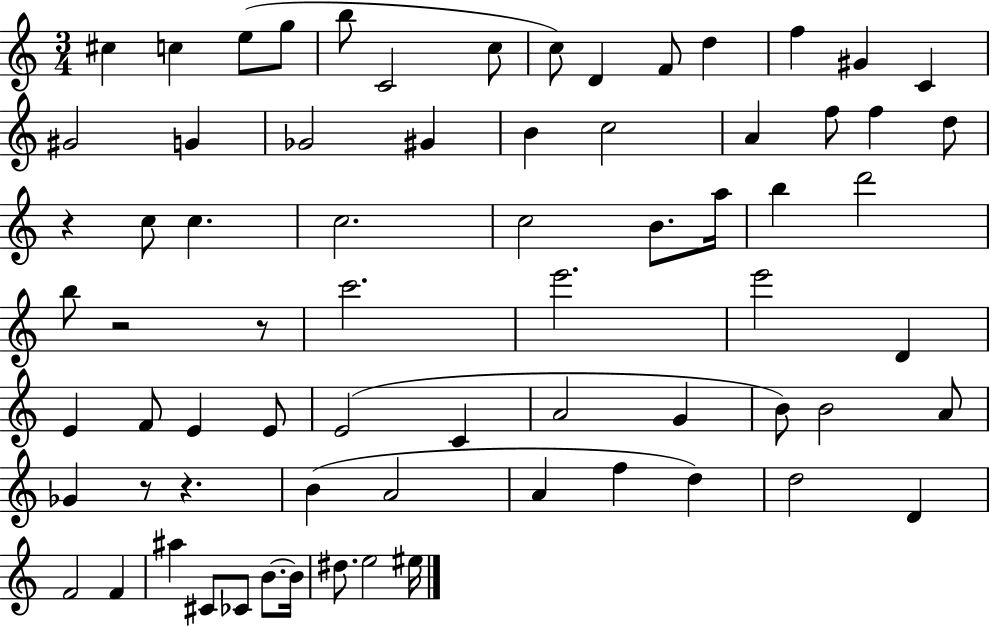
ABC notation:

X:1
T:
M:3/4
L:1/8
K:C
^c2 =c2 (e g | b C4 c | c) D2 F d2 | f2 ^G2 C2 |
^G4 =G2 | _G4 ^G2 | B2 c4 | A2 f f2 d |
z2 c c3 | c6 | c4 B3/2 a/2 | b2 d'4 |
b z4 z | c'6 | e'6 | e'4 D2 |
E2 F E2 E | (E4 C2 | A4 G2 | B) B4 A |
_G2 z z3 | (B2 A4 | A2 f2 d2) | d4 D2 |
F4 F2 | ^a2 ^C _C B3/2- B/2 | ^d3/2 e4 ^e/2 |]